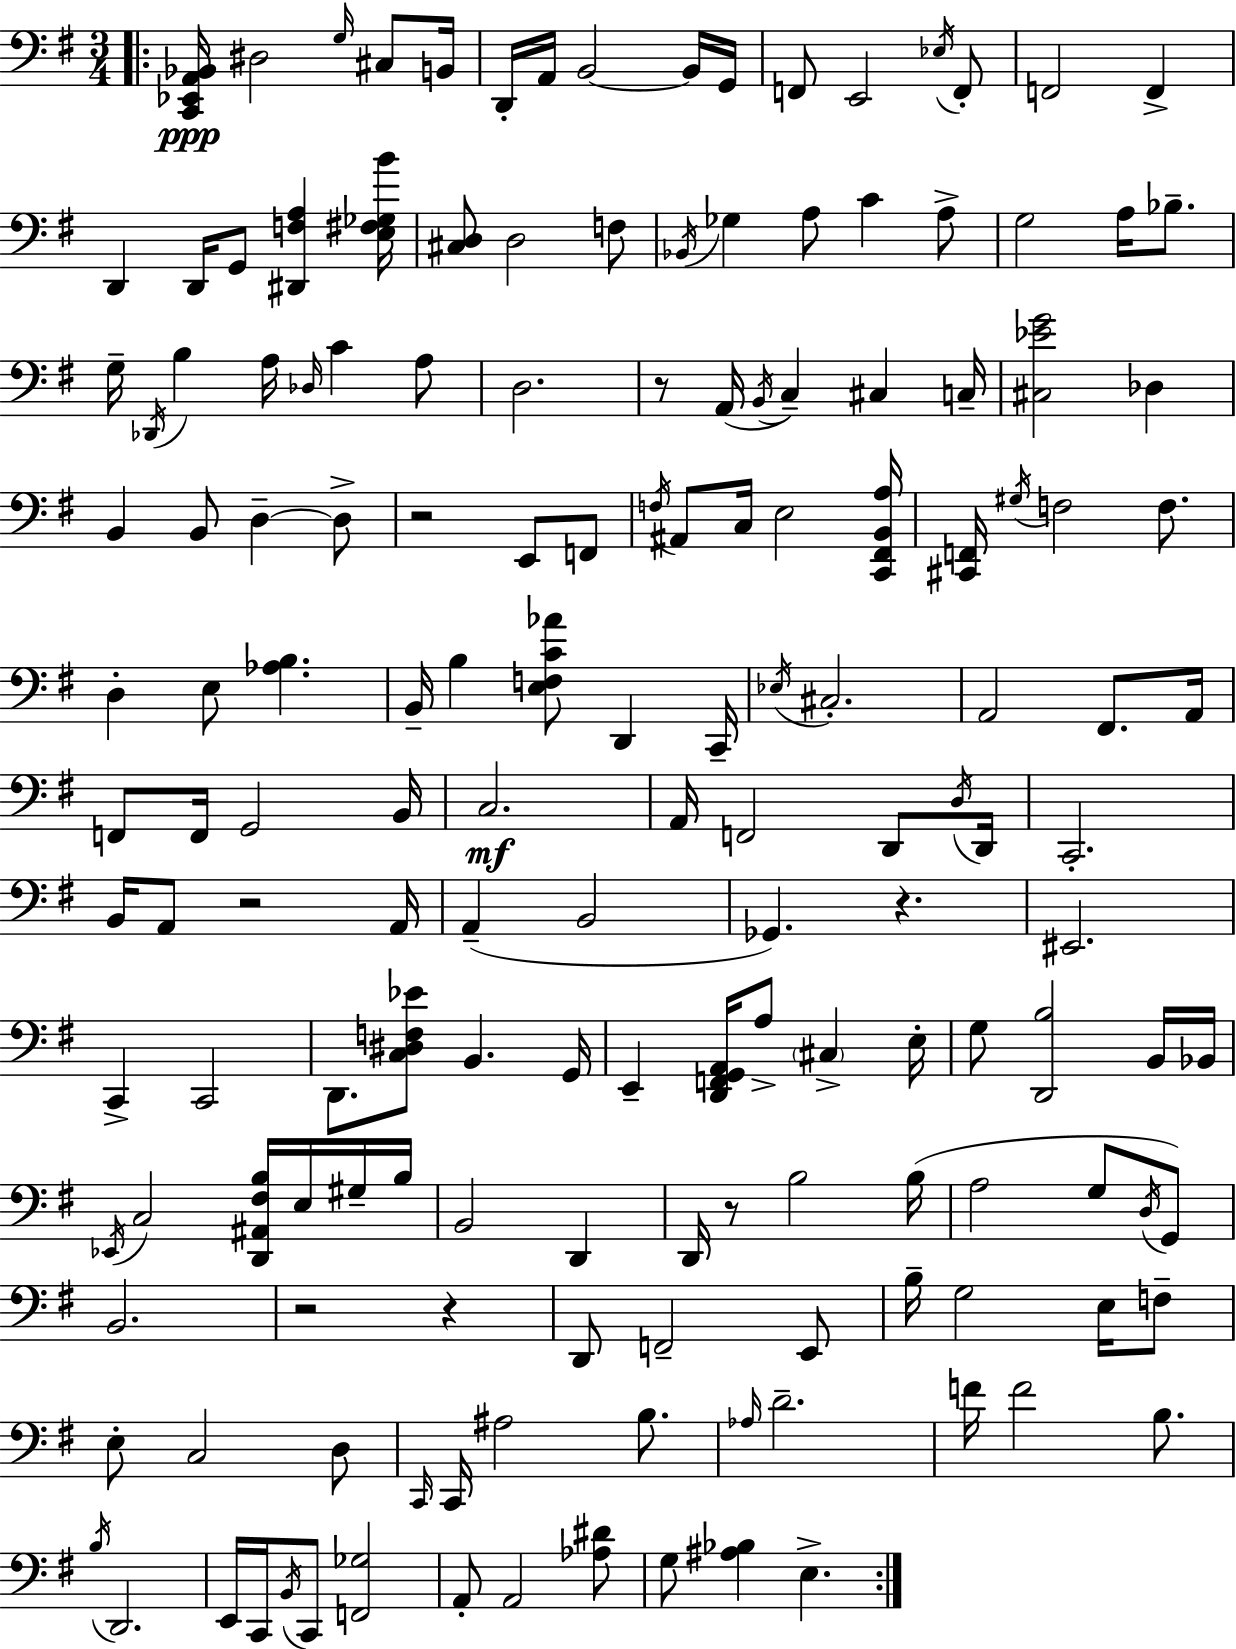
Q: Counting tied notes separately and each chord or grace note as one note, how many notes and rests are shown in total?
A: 163